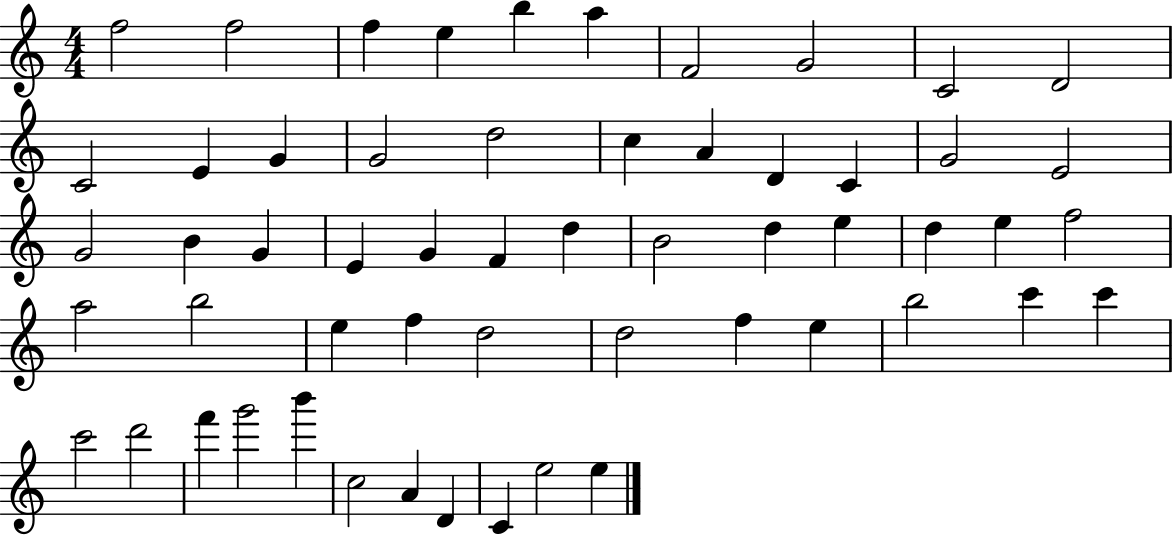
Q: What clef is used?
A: treble